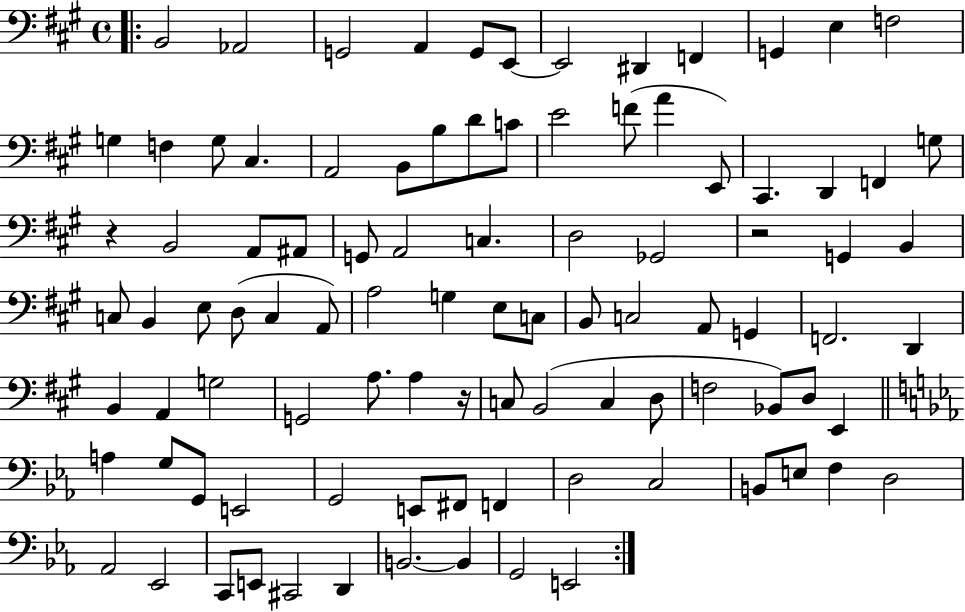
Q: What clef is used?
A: bass